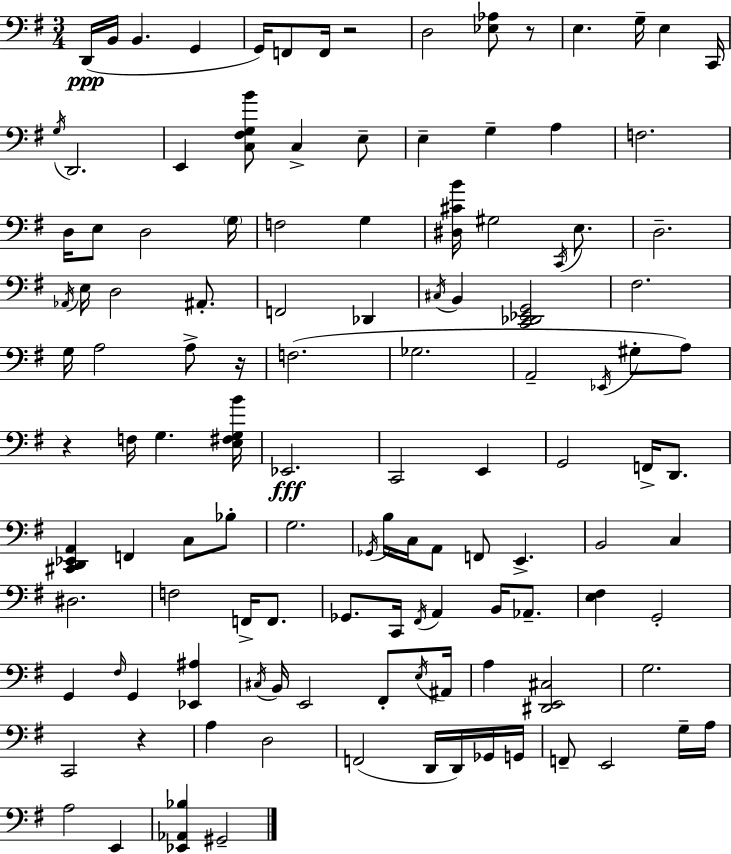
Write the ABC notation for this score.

X:1
T:
M:3/4
L:1/8
K:G clef=bass
(!ppp!D,,/2 B,,/2 B,,3 G,,2 | G,,/2) =F,, =F,,/2 z4 | D,4 [_E,_A,] z | E,3 !tenuto!G,/2 E,2 C,,/2 |
{/G,/2} D,,6 | E,,2 [C,F,G,B] !accent!C,2 !tenuto!E, | !tenuto!E,2 !tenuto!G,2 A,2 | =F,6 |
D,/2 E, D,4 G,/2 | =F,4 G,2 | [^D,^CB]/2 ^G,4 {/=C,,/2} E,3/2 | !tenuto!D,6 |
{/_A,,/2} E,/2 D,4 .^A,,3/2 | =F,,4 _D,,2 | {/^C,/2} B,,2 [=C,,_D,,_E,,G,,]4 | F,6 |
G,/2 A,4 !accent!A, z/2 | (=F,6 | _G,6 | !tenuto!A,,4 {/_E,,/2} .^G, A,) |
z2 =F,/2 G,3 [E,^F,G,B]/2 | !fff!_E,,6 | C,,4 E,,2 | G,,4 !accent!=F,,/2 D,,3/2 |
[^C,,D,,_E,,A,,]2 =F,,2 =C, ._B, | G,6 | {/_G,,/2} B,/2 C,/2 A,, =F,, !accent!E,,3 | B,,4 C,2 |
^D,6 | =F,4 !accent!=F,,/2 =F,,3/2 | _G,,3/2 C,,/2 {/F,,/2} A,,2 B,,/2 !tenuto!_A,,3/2 | [E,F,]2 .G,,4 |
G,,2 {F,/2} G,,2 [_E,,^A,]2 | {/^C,/2} B,,/2 E,,4 .F,, {/E,/2} ^A,,/2 | A,2 [^D,,E,,^C,]4 | G,6 |
C,,4 z2 | A,2 D,4 | (=F,,4 D,,/2 D,,/2) _G,,/2 =G,,/2 | !tenuto!=F,, E,,4 !tenuto!G,/2 A,/2 |
A,4 E,,2 | [_E,,_A,,_B,]2 !tenuto!^G,,4 |]